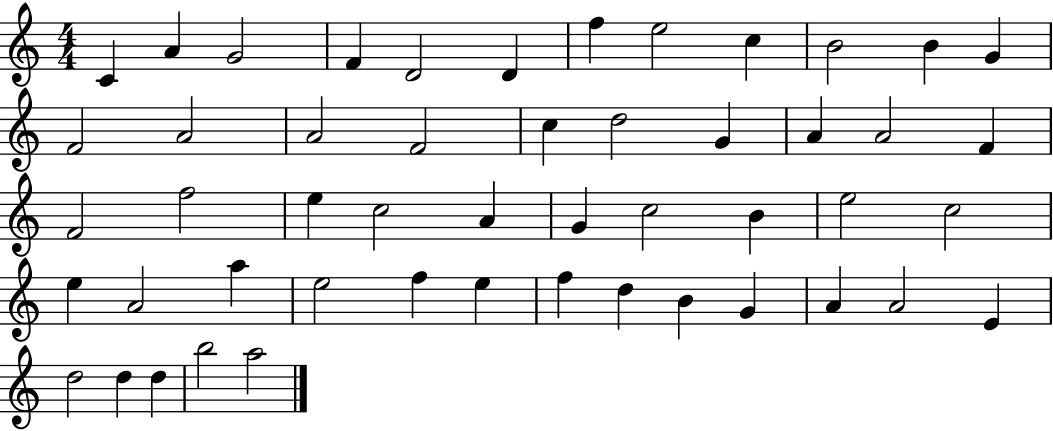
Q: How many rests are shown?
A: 0